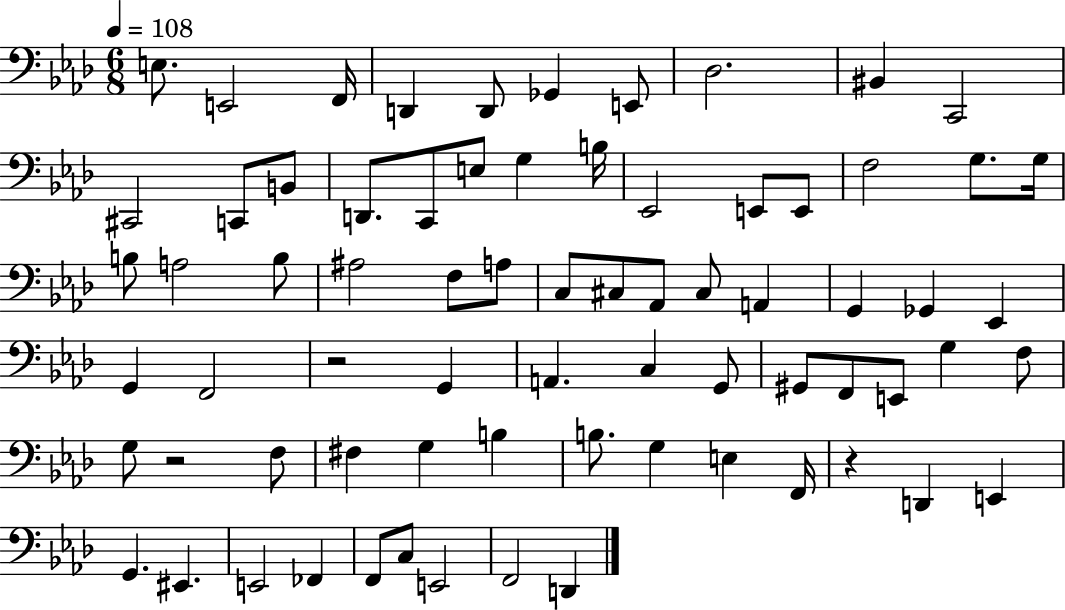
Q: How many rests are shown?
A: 3